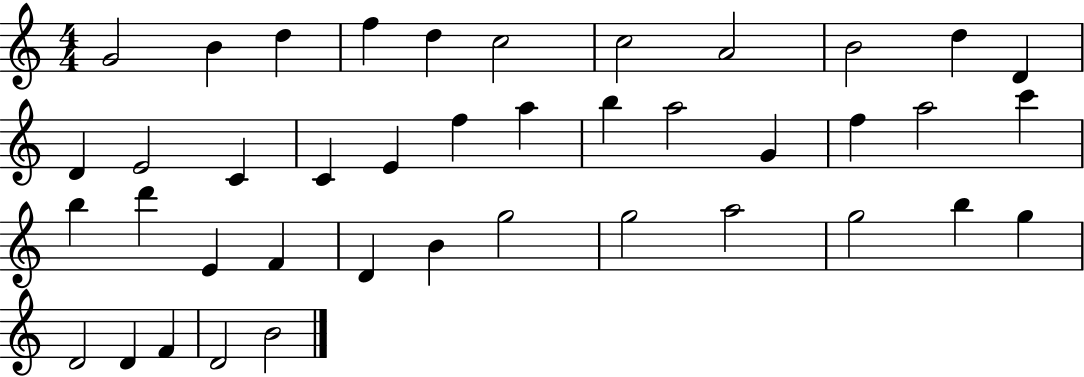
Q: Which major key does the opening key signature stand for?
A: C major